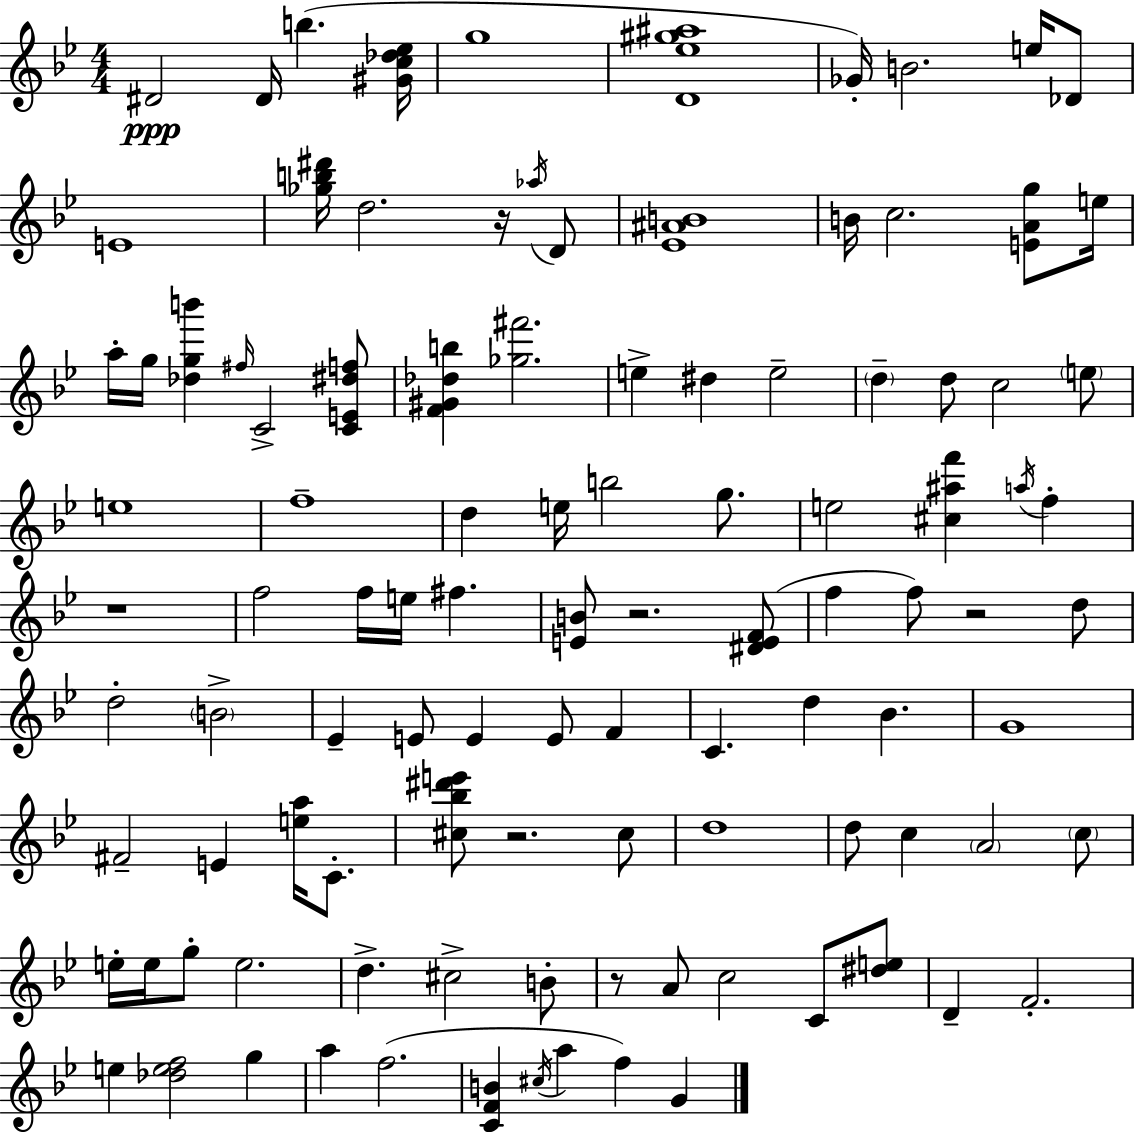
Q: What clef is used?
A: treble